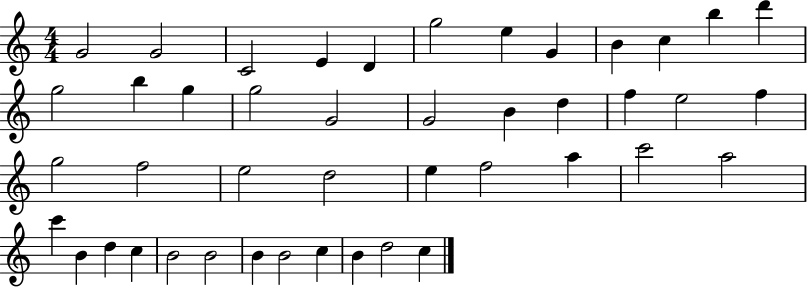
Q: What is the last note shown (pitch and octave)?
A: C5